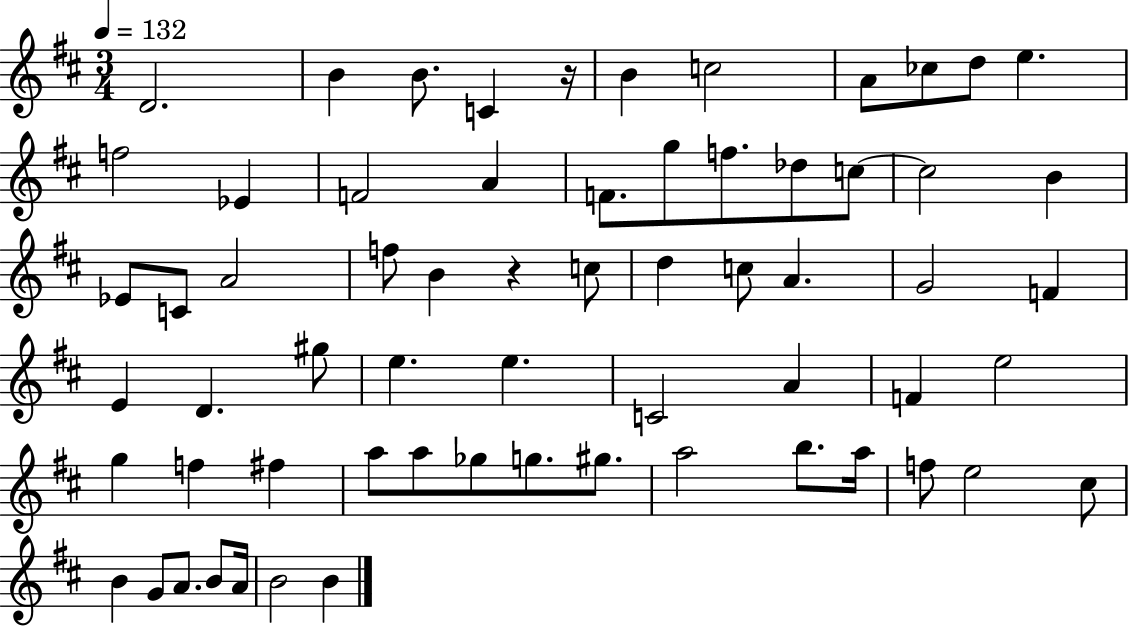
X:1
T:
M:3/4
L:1/8
Q:1/4=132
K:D
D6 | B2 B3/2 =C2 z/2 | B2 =c4 | A _c d e3 |
=f4 _E2 | =F4 A2 | =F3/2 g =f3/2 _d =c- | =c4 B2 |
_E =C A4 | =f B2 z2 =c | d2 =c A3 | G4 =F2 |
E2 D3 ^g | e3 e3 | =C4 A2 | =F2 e4 |
g2 =f2 ^f2 | a a _g =g3/2 ^g3/2 | a4 b3/2 a/2 | =f e4 c |
B2 G A3/2 B A/2 | B4 B2 |]